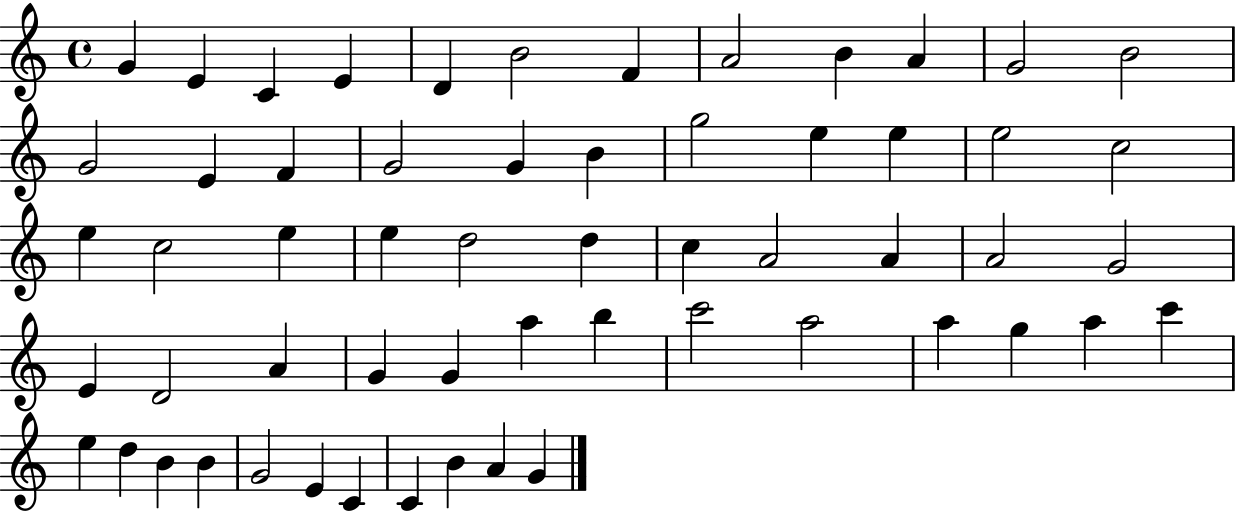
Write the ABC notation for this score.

X:1
T:
M:C
L:1/8
K:C
G2 E2 C2 E2 | D2 B4 F2 | A4 B2 A2 | G4 B4 |
G4 E2 F2 | G4 G2 B2 | g4 e2 e2 | e4 c4 |
e2 c4 e2 | e2 d4 d2 | c2 A4 A2 | A4 G4 |
E2 D4 A2 | G2 G2 a2 b2 | c'4 a4 | a2 g2 a2 c'2 |
e2 d2 B2 B2 | G4 E2 C2 | C2 B2 A2 G2 |]